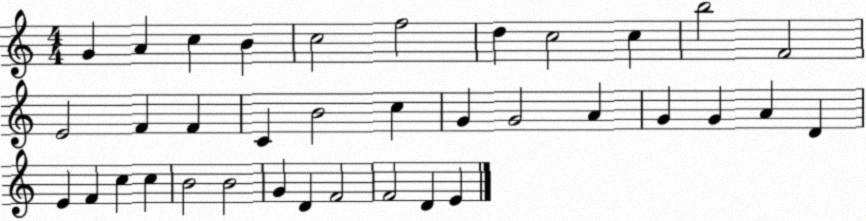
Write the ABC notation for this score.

X:1
T:
M:4/4
L:1/8
K:C
G2 A2 c2 B2 | c4 f4 | d2 c4 c2 | b4 F4 |
E4 F2 F2 | C2 B4 c2 | G2 G4 A2 | G2 G2 A2 D2 |
E2 F2 c2 c2 | B4 B4 | G2 D2 F4 | F4 D2 E2 |]